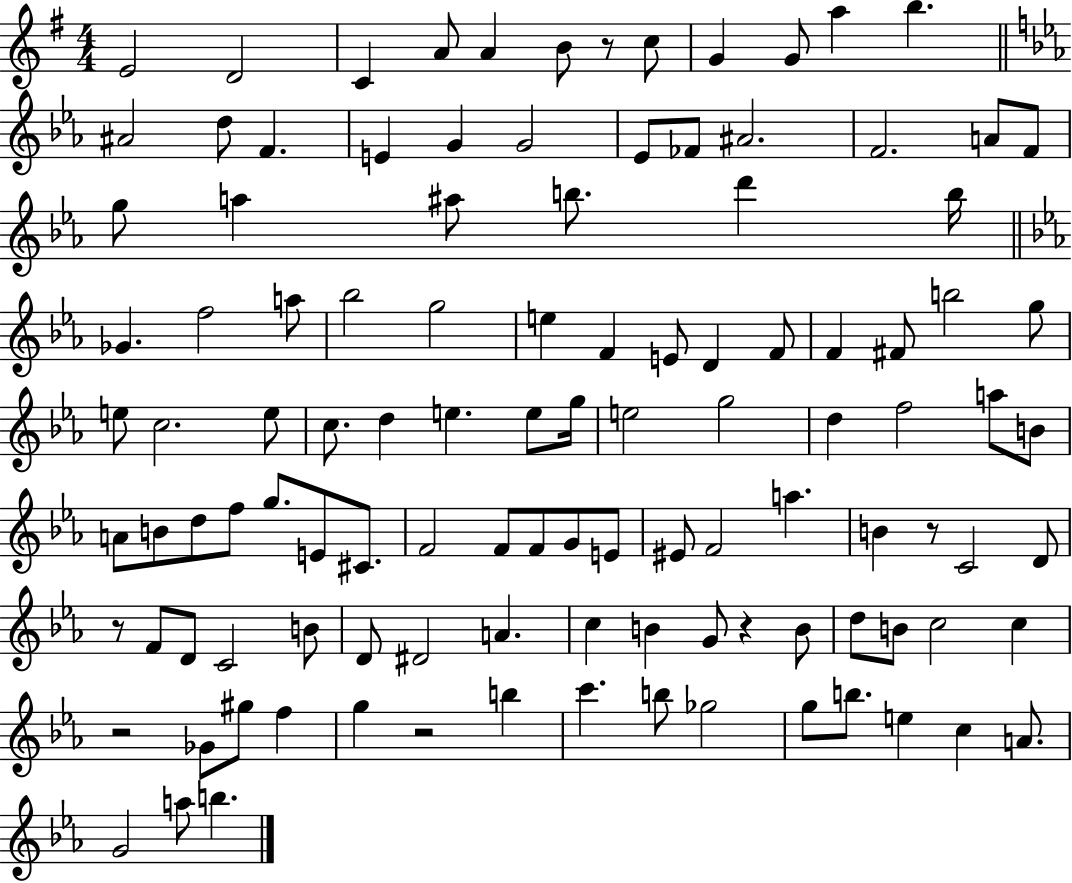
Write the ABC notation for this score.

X:1
T:
M:4/4
L:1/8
K:G
E4 D4 | C2 A A2 B z c | G2 G a2 b3 ||
K:Eb
^A4 d F3 | =E2 G2 G4 | E _F ^A6 | F6 =A F |
g =a2 ^a =b3/2 d'2 =b/2 ||
K:Eb
_G3 f4 =a | b4 g4 | =e2 F2 =E D2 F | F2 ^F =b4 g |
=e c6 =e | c3/2 d2 =e3 =e g/2 | =e4 g4 | d2 f4 =a =B |
=A =B d f g3/2 =E ^C3/2 | F4 F F G =E | ^E F4 =a3 | =B2 z C4 D |
z F D C4 =B | D ^D4 =A3 | c2 =B2 G z2 =B | d =B c4 c2 |
z4 _G ^g f2 | g2 z4 =b2 | c'3 =b _g4 | g =b3/2 =e2 c2 =A3/2 |
G4 =a =b3 |]